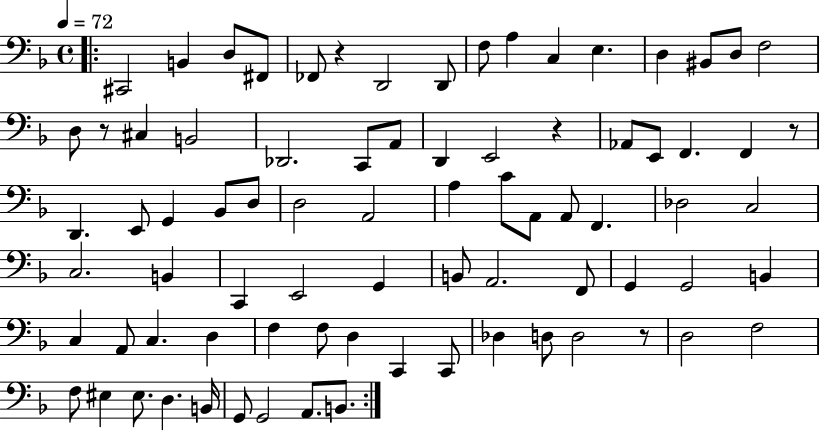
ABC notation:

X:1
T:
M:C
L:1/8
Q:1/4=72
K:F clef=bass
|: ^C,,4 =B,,2 D, ^F,, | _F,, z2 D,,4 D,, | F, A,2 C,2 E,3 | D,2 ^B,, D, F,4 |
D, z ^C,2 =B,,4 | _D,,6 C,, A,, | D,,2 E,,4 z2 | _A,, E,, F,,3 F,,2 z |
D,,3 E,, G,,2 B,, D, | D,4 A,,4 | A,2 C A,, A,, F,,3 | _D,4 C,4 |
C,6 =B,,2 | C,,2 E,,4 G,,2 | =B,, A,,6 F,, | G,,2 G,,4 =B,,2 |
C,2 A,, C,3 D,2 | F,2 F, D,2 C,,2 C,, | _D,2 =D, =D,4 z | D,4 F,4 |
F, ^E,2 ^E,3/2 D,3 =B,,/2 | G,, G,,4 A,,3/2 =B,,3/2 :|